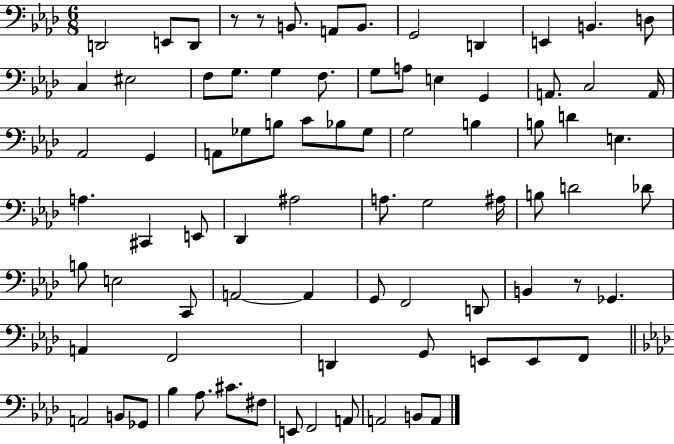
{
  \clef bass
  \numericTimeSignature
  \time 6/8
  \key aes \major
  d,2 e,8 d,8 | r8 r8 b,8. a,8 b,8. | g,2 d,4 | e,4 b,4. d8 | \break c4 eis2 | f8 g8. g4 f8. | g8 a8 e4 g,4 | a,8. c2 a,16 | \break aes,2 g,4 | a,8 ges8 b8 c'8 bes8 ges8 | g2 b4 | b8 d'4 e4. | \break a4. cis,4 e,8 | des,4 ais2 | a8. g2 ais16 | b8 d'2 des'8 | \break b8 e2 c,8 | a,2~ a,4 | g,8 f,2 d,8 | b,4 r8 ges,4. | \break a,4 f,2 | d,4 g,8 e,8 e,8 f,8 | \bar "||" \break \key aes \major a,2 b,8 ges,8 | bes4 aes8. cis'8. fis8 | e,8 f,2 a,8 | a,2 b,8 a,8 | \break \bar "|."
}